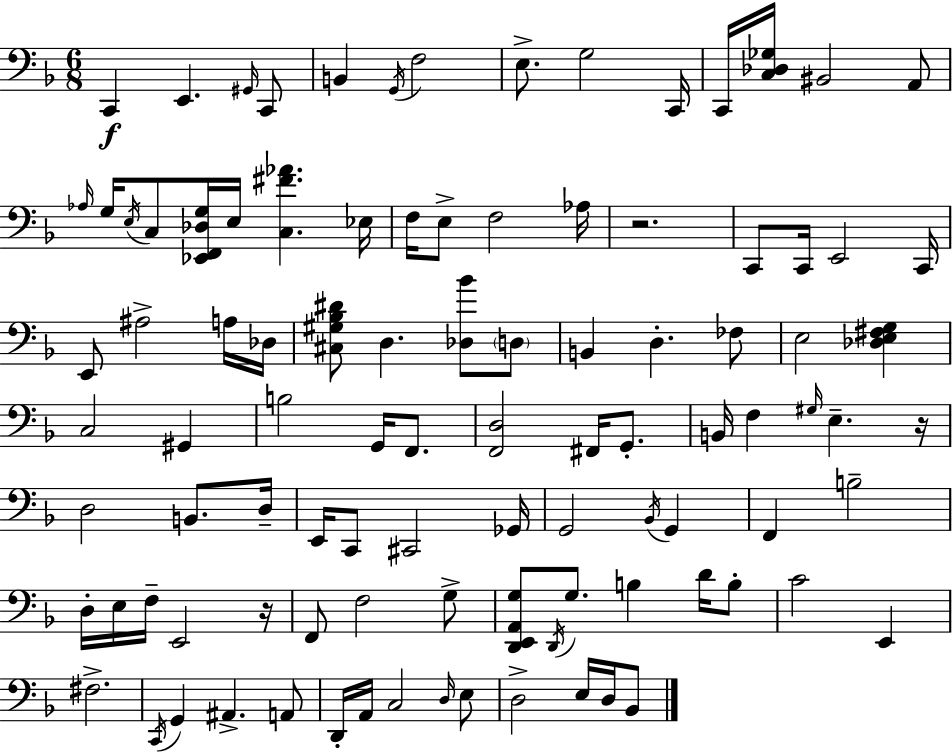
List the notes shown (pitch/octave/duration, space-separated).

C2/q E2/q. {G#2/s} C2/e B2/q {G2/s} F3/h E3/e. G3/h C2/s C2/s [C3,Db3,Gb3]/s B#2/h A2/e {Ab3/s} G3/s {E3/s} C3/e [Eb2,F2,Db3,G3]/s E3/s [C3,F#4,Ab4]/q. Eb3/s F3/s E3/e F3/h Ab3/s R/h. C2/e C2/s E2/h C2/s E2/e A#3/h A3/s Db3/s [C#3,G#3,Bb3,D#4]/e D3/q. [Db3,Bb4]/e D3/e B2/q D3/q. Fb3/e E3/h [Db3,E3,F#3,G3]/q C3/h G#2/q B3/h G2/s F2/e. [F2,D3]/h F#2/s G2/e. B2/s F3/q {G#3/s} E3/q. R/s D3/h B2/e. D3/s E2/s C2/e C#2/h Gb2/s G2/h {Bb2/s} G2/q F2/q B3/h D3/s E3/s F3/s E2/h R/s F2/e F3/h G3/e [D2,E2,A2,G3]/e {D2/s} G3/e. B3/q D4/s B3/e C4/h E2/q F#3/h. {C2/s} G2/q A#2/q. A2/e D2/s A2/s C3/h {D3/s} E3/e D3/h E3/s D3/s Bb2/e